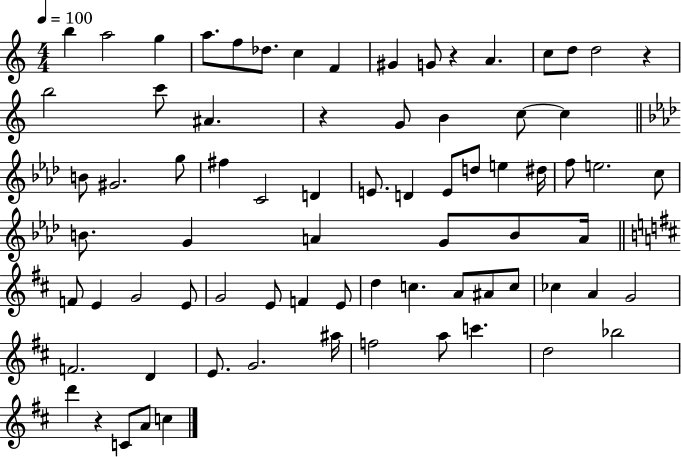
B5/q A5/h G5/q A5/e. F5/e Db5/e. C5/q F4/q G#4/q G4/e R/q A4/q. C5/e D5/e D5/h R/q B5/h C6/e A#4/q. R/q G4/e B4/q C5/e C5/q B4/e G#4/h. G5/e F#5/q C4/h D4/q E4/e. D4/q E4/e D5/e E5/q D#5/s F5/e E5/h. C5/e B4/e. G4/q A4/q G4/e B4/e A4/s F4/e E4/q G4/h E4/e G4/h E4/e F4/q E4/e D5/q C5/q. A4/e A#4/e C5/e Cb5/q A4/q G4/h F4/h. D4/q E4/e. G4/h. A#5/s F5/h A5/e C6/q. D5/h Bb5/h D6/q R/q C4/e A4/e C5/q